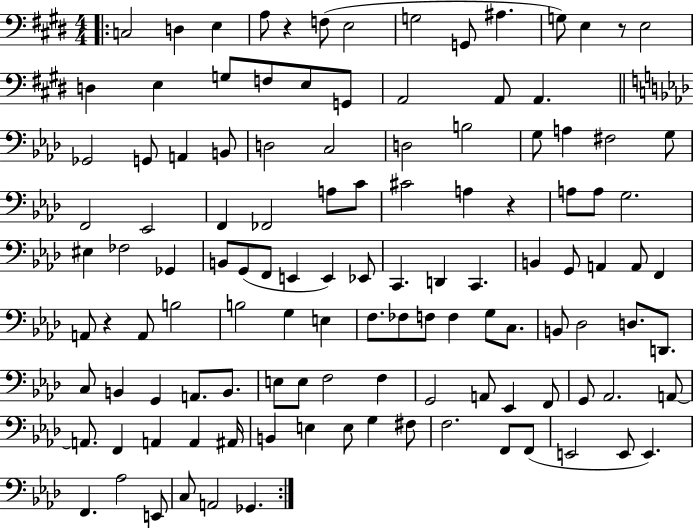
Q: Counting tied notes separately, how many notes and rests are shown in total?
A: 119